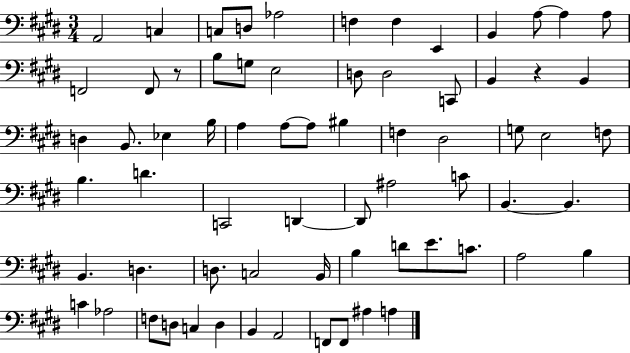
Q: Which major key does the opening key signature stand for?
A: E major